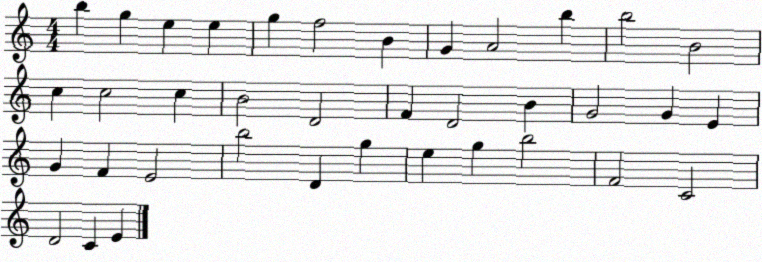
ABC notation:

X:1
T:
M:4/4
L:1/8
K:C
b2 g2 e2 e2 | g2 f4 B2 | G2 A4 b2 | b4 B4 |
c2 c4 c2 | B4 D4 | F2 D4 B2 | G4 G2 E2 |
G2 F2 E4 | b4 D2 g2 | e2 g2 b4 | F4 C4 |
D4 C2 E2 |]